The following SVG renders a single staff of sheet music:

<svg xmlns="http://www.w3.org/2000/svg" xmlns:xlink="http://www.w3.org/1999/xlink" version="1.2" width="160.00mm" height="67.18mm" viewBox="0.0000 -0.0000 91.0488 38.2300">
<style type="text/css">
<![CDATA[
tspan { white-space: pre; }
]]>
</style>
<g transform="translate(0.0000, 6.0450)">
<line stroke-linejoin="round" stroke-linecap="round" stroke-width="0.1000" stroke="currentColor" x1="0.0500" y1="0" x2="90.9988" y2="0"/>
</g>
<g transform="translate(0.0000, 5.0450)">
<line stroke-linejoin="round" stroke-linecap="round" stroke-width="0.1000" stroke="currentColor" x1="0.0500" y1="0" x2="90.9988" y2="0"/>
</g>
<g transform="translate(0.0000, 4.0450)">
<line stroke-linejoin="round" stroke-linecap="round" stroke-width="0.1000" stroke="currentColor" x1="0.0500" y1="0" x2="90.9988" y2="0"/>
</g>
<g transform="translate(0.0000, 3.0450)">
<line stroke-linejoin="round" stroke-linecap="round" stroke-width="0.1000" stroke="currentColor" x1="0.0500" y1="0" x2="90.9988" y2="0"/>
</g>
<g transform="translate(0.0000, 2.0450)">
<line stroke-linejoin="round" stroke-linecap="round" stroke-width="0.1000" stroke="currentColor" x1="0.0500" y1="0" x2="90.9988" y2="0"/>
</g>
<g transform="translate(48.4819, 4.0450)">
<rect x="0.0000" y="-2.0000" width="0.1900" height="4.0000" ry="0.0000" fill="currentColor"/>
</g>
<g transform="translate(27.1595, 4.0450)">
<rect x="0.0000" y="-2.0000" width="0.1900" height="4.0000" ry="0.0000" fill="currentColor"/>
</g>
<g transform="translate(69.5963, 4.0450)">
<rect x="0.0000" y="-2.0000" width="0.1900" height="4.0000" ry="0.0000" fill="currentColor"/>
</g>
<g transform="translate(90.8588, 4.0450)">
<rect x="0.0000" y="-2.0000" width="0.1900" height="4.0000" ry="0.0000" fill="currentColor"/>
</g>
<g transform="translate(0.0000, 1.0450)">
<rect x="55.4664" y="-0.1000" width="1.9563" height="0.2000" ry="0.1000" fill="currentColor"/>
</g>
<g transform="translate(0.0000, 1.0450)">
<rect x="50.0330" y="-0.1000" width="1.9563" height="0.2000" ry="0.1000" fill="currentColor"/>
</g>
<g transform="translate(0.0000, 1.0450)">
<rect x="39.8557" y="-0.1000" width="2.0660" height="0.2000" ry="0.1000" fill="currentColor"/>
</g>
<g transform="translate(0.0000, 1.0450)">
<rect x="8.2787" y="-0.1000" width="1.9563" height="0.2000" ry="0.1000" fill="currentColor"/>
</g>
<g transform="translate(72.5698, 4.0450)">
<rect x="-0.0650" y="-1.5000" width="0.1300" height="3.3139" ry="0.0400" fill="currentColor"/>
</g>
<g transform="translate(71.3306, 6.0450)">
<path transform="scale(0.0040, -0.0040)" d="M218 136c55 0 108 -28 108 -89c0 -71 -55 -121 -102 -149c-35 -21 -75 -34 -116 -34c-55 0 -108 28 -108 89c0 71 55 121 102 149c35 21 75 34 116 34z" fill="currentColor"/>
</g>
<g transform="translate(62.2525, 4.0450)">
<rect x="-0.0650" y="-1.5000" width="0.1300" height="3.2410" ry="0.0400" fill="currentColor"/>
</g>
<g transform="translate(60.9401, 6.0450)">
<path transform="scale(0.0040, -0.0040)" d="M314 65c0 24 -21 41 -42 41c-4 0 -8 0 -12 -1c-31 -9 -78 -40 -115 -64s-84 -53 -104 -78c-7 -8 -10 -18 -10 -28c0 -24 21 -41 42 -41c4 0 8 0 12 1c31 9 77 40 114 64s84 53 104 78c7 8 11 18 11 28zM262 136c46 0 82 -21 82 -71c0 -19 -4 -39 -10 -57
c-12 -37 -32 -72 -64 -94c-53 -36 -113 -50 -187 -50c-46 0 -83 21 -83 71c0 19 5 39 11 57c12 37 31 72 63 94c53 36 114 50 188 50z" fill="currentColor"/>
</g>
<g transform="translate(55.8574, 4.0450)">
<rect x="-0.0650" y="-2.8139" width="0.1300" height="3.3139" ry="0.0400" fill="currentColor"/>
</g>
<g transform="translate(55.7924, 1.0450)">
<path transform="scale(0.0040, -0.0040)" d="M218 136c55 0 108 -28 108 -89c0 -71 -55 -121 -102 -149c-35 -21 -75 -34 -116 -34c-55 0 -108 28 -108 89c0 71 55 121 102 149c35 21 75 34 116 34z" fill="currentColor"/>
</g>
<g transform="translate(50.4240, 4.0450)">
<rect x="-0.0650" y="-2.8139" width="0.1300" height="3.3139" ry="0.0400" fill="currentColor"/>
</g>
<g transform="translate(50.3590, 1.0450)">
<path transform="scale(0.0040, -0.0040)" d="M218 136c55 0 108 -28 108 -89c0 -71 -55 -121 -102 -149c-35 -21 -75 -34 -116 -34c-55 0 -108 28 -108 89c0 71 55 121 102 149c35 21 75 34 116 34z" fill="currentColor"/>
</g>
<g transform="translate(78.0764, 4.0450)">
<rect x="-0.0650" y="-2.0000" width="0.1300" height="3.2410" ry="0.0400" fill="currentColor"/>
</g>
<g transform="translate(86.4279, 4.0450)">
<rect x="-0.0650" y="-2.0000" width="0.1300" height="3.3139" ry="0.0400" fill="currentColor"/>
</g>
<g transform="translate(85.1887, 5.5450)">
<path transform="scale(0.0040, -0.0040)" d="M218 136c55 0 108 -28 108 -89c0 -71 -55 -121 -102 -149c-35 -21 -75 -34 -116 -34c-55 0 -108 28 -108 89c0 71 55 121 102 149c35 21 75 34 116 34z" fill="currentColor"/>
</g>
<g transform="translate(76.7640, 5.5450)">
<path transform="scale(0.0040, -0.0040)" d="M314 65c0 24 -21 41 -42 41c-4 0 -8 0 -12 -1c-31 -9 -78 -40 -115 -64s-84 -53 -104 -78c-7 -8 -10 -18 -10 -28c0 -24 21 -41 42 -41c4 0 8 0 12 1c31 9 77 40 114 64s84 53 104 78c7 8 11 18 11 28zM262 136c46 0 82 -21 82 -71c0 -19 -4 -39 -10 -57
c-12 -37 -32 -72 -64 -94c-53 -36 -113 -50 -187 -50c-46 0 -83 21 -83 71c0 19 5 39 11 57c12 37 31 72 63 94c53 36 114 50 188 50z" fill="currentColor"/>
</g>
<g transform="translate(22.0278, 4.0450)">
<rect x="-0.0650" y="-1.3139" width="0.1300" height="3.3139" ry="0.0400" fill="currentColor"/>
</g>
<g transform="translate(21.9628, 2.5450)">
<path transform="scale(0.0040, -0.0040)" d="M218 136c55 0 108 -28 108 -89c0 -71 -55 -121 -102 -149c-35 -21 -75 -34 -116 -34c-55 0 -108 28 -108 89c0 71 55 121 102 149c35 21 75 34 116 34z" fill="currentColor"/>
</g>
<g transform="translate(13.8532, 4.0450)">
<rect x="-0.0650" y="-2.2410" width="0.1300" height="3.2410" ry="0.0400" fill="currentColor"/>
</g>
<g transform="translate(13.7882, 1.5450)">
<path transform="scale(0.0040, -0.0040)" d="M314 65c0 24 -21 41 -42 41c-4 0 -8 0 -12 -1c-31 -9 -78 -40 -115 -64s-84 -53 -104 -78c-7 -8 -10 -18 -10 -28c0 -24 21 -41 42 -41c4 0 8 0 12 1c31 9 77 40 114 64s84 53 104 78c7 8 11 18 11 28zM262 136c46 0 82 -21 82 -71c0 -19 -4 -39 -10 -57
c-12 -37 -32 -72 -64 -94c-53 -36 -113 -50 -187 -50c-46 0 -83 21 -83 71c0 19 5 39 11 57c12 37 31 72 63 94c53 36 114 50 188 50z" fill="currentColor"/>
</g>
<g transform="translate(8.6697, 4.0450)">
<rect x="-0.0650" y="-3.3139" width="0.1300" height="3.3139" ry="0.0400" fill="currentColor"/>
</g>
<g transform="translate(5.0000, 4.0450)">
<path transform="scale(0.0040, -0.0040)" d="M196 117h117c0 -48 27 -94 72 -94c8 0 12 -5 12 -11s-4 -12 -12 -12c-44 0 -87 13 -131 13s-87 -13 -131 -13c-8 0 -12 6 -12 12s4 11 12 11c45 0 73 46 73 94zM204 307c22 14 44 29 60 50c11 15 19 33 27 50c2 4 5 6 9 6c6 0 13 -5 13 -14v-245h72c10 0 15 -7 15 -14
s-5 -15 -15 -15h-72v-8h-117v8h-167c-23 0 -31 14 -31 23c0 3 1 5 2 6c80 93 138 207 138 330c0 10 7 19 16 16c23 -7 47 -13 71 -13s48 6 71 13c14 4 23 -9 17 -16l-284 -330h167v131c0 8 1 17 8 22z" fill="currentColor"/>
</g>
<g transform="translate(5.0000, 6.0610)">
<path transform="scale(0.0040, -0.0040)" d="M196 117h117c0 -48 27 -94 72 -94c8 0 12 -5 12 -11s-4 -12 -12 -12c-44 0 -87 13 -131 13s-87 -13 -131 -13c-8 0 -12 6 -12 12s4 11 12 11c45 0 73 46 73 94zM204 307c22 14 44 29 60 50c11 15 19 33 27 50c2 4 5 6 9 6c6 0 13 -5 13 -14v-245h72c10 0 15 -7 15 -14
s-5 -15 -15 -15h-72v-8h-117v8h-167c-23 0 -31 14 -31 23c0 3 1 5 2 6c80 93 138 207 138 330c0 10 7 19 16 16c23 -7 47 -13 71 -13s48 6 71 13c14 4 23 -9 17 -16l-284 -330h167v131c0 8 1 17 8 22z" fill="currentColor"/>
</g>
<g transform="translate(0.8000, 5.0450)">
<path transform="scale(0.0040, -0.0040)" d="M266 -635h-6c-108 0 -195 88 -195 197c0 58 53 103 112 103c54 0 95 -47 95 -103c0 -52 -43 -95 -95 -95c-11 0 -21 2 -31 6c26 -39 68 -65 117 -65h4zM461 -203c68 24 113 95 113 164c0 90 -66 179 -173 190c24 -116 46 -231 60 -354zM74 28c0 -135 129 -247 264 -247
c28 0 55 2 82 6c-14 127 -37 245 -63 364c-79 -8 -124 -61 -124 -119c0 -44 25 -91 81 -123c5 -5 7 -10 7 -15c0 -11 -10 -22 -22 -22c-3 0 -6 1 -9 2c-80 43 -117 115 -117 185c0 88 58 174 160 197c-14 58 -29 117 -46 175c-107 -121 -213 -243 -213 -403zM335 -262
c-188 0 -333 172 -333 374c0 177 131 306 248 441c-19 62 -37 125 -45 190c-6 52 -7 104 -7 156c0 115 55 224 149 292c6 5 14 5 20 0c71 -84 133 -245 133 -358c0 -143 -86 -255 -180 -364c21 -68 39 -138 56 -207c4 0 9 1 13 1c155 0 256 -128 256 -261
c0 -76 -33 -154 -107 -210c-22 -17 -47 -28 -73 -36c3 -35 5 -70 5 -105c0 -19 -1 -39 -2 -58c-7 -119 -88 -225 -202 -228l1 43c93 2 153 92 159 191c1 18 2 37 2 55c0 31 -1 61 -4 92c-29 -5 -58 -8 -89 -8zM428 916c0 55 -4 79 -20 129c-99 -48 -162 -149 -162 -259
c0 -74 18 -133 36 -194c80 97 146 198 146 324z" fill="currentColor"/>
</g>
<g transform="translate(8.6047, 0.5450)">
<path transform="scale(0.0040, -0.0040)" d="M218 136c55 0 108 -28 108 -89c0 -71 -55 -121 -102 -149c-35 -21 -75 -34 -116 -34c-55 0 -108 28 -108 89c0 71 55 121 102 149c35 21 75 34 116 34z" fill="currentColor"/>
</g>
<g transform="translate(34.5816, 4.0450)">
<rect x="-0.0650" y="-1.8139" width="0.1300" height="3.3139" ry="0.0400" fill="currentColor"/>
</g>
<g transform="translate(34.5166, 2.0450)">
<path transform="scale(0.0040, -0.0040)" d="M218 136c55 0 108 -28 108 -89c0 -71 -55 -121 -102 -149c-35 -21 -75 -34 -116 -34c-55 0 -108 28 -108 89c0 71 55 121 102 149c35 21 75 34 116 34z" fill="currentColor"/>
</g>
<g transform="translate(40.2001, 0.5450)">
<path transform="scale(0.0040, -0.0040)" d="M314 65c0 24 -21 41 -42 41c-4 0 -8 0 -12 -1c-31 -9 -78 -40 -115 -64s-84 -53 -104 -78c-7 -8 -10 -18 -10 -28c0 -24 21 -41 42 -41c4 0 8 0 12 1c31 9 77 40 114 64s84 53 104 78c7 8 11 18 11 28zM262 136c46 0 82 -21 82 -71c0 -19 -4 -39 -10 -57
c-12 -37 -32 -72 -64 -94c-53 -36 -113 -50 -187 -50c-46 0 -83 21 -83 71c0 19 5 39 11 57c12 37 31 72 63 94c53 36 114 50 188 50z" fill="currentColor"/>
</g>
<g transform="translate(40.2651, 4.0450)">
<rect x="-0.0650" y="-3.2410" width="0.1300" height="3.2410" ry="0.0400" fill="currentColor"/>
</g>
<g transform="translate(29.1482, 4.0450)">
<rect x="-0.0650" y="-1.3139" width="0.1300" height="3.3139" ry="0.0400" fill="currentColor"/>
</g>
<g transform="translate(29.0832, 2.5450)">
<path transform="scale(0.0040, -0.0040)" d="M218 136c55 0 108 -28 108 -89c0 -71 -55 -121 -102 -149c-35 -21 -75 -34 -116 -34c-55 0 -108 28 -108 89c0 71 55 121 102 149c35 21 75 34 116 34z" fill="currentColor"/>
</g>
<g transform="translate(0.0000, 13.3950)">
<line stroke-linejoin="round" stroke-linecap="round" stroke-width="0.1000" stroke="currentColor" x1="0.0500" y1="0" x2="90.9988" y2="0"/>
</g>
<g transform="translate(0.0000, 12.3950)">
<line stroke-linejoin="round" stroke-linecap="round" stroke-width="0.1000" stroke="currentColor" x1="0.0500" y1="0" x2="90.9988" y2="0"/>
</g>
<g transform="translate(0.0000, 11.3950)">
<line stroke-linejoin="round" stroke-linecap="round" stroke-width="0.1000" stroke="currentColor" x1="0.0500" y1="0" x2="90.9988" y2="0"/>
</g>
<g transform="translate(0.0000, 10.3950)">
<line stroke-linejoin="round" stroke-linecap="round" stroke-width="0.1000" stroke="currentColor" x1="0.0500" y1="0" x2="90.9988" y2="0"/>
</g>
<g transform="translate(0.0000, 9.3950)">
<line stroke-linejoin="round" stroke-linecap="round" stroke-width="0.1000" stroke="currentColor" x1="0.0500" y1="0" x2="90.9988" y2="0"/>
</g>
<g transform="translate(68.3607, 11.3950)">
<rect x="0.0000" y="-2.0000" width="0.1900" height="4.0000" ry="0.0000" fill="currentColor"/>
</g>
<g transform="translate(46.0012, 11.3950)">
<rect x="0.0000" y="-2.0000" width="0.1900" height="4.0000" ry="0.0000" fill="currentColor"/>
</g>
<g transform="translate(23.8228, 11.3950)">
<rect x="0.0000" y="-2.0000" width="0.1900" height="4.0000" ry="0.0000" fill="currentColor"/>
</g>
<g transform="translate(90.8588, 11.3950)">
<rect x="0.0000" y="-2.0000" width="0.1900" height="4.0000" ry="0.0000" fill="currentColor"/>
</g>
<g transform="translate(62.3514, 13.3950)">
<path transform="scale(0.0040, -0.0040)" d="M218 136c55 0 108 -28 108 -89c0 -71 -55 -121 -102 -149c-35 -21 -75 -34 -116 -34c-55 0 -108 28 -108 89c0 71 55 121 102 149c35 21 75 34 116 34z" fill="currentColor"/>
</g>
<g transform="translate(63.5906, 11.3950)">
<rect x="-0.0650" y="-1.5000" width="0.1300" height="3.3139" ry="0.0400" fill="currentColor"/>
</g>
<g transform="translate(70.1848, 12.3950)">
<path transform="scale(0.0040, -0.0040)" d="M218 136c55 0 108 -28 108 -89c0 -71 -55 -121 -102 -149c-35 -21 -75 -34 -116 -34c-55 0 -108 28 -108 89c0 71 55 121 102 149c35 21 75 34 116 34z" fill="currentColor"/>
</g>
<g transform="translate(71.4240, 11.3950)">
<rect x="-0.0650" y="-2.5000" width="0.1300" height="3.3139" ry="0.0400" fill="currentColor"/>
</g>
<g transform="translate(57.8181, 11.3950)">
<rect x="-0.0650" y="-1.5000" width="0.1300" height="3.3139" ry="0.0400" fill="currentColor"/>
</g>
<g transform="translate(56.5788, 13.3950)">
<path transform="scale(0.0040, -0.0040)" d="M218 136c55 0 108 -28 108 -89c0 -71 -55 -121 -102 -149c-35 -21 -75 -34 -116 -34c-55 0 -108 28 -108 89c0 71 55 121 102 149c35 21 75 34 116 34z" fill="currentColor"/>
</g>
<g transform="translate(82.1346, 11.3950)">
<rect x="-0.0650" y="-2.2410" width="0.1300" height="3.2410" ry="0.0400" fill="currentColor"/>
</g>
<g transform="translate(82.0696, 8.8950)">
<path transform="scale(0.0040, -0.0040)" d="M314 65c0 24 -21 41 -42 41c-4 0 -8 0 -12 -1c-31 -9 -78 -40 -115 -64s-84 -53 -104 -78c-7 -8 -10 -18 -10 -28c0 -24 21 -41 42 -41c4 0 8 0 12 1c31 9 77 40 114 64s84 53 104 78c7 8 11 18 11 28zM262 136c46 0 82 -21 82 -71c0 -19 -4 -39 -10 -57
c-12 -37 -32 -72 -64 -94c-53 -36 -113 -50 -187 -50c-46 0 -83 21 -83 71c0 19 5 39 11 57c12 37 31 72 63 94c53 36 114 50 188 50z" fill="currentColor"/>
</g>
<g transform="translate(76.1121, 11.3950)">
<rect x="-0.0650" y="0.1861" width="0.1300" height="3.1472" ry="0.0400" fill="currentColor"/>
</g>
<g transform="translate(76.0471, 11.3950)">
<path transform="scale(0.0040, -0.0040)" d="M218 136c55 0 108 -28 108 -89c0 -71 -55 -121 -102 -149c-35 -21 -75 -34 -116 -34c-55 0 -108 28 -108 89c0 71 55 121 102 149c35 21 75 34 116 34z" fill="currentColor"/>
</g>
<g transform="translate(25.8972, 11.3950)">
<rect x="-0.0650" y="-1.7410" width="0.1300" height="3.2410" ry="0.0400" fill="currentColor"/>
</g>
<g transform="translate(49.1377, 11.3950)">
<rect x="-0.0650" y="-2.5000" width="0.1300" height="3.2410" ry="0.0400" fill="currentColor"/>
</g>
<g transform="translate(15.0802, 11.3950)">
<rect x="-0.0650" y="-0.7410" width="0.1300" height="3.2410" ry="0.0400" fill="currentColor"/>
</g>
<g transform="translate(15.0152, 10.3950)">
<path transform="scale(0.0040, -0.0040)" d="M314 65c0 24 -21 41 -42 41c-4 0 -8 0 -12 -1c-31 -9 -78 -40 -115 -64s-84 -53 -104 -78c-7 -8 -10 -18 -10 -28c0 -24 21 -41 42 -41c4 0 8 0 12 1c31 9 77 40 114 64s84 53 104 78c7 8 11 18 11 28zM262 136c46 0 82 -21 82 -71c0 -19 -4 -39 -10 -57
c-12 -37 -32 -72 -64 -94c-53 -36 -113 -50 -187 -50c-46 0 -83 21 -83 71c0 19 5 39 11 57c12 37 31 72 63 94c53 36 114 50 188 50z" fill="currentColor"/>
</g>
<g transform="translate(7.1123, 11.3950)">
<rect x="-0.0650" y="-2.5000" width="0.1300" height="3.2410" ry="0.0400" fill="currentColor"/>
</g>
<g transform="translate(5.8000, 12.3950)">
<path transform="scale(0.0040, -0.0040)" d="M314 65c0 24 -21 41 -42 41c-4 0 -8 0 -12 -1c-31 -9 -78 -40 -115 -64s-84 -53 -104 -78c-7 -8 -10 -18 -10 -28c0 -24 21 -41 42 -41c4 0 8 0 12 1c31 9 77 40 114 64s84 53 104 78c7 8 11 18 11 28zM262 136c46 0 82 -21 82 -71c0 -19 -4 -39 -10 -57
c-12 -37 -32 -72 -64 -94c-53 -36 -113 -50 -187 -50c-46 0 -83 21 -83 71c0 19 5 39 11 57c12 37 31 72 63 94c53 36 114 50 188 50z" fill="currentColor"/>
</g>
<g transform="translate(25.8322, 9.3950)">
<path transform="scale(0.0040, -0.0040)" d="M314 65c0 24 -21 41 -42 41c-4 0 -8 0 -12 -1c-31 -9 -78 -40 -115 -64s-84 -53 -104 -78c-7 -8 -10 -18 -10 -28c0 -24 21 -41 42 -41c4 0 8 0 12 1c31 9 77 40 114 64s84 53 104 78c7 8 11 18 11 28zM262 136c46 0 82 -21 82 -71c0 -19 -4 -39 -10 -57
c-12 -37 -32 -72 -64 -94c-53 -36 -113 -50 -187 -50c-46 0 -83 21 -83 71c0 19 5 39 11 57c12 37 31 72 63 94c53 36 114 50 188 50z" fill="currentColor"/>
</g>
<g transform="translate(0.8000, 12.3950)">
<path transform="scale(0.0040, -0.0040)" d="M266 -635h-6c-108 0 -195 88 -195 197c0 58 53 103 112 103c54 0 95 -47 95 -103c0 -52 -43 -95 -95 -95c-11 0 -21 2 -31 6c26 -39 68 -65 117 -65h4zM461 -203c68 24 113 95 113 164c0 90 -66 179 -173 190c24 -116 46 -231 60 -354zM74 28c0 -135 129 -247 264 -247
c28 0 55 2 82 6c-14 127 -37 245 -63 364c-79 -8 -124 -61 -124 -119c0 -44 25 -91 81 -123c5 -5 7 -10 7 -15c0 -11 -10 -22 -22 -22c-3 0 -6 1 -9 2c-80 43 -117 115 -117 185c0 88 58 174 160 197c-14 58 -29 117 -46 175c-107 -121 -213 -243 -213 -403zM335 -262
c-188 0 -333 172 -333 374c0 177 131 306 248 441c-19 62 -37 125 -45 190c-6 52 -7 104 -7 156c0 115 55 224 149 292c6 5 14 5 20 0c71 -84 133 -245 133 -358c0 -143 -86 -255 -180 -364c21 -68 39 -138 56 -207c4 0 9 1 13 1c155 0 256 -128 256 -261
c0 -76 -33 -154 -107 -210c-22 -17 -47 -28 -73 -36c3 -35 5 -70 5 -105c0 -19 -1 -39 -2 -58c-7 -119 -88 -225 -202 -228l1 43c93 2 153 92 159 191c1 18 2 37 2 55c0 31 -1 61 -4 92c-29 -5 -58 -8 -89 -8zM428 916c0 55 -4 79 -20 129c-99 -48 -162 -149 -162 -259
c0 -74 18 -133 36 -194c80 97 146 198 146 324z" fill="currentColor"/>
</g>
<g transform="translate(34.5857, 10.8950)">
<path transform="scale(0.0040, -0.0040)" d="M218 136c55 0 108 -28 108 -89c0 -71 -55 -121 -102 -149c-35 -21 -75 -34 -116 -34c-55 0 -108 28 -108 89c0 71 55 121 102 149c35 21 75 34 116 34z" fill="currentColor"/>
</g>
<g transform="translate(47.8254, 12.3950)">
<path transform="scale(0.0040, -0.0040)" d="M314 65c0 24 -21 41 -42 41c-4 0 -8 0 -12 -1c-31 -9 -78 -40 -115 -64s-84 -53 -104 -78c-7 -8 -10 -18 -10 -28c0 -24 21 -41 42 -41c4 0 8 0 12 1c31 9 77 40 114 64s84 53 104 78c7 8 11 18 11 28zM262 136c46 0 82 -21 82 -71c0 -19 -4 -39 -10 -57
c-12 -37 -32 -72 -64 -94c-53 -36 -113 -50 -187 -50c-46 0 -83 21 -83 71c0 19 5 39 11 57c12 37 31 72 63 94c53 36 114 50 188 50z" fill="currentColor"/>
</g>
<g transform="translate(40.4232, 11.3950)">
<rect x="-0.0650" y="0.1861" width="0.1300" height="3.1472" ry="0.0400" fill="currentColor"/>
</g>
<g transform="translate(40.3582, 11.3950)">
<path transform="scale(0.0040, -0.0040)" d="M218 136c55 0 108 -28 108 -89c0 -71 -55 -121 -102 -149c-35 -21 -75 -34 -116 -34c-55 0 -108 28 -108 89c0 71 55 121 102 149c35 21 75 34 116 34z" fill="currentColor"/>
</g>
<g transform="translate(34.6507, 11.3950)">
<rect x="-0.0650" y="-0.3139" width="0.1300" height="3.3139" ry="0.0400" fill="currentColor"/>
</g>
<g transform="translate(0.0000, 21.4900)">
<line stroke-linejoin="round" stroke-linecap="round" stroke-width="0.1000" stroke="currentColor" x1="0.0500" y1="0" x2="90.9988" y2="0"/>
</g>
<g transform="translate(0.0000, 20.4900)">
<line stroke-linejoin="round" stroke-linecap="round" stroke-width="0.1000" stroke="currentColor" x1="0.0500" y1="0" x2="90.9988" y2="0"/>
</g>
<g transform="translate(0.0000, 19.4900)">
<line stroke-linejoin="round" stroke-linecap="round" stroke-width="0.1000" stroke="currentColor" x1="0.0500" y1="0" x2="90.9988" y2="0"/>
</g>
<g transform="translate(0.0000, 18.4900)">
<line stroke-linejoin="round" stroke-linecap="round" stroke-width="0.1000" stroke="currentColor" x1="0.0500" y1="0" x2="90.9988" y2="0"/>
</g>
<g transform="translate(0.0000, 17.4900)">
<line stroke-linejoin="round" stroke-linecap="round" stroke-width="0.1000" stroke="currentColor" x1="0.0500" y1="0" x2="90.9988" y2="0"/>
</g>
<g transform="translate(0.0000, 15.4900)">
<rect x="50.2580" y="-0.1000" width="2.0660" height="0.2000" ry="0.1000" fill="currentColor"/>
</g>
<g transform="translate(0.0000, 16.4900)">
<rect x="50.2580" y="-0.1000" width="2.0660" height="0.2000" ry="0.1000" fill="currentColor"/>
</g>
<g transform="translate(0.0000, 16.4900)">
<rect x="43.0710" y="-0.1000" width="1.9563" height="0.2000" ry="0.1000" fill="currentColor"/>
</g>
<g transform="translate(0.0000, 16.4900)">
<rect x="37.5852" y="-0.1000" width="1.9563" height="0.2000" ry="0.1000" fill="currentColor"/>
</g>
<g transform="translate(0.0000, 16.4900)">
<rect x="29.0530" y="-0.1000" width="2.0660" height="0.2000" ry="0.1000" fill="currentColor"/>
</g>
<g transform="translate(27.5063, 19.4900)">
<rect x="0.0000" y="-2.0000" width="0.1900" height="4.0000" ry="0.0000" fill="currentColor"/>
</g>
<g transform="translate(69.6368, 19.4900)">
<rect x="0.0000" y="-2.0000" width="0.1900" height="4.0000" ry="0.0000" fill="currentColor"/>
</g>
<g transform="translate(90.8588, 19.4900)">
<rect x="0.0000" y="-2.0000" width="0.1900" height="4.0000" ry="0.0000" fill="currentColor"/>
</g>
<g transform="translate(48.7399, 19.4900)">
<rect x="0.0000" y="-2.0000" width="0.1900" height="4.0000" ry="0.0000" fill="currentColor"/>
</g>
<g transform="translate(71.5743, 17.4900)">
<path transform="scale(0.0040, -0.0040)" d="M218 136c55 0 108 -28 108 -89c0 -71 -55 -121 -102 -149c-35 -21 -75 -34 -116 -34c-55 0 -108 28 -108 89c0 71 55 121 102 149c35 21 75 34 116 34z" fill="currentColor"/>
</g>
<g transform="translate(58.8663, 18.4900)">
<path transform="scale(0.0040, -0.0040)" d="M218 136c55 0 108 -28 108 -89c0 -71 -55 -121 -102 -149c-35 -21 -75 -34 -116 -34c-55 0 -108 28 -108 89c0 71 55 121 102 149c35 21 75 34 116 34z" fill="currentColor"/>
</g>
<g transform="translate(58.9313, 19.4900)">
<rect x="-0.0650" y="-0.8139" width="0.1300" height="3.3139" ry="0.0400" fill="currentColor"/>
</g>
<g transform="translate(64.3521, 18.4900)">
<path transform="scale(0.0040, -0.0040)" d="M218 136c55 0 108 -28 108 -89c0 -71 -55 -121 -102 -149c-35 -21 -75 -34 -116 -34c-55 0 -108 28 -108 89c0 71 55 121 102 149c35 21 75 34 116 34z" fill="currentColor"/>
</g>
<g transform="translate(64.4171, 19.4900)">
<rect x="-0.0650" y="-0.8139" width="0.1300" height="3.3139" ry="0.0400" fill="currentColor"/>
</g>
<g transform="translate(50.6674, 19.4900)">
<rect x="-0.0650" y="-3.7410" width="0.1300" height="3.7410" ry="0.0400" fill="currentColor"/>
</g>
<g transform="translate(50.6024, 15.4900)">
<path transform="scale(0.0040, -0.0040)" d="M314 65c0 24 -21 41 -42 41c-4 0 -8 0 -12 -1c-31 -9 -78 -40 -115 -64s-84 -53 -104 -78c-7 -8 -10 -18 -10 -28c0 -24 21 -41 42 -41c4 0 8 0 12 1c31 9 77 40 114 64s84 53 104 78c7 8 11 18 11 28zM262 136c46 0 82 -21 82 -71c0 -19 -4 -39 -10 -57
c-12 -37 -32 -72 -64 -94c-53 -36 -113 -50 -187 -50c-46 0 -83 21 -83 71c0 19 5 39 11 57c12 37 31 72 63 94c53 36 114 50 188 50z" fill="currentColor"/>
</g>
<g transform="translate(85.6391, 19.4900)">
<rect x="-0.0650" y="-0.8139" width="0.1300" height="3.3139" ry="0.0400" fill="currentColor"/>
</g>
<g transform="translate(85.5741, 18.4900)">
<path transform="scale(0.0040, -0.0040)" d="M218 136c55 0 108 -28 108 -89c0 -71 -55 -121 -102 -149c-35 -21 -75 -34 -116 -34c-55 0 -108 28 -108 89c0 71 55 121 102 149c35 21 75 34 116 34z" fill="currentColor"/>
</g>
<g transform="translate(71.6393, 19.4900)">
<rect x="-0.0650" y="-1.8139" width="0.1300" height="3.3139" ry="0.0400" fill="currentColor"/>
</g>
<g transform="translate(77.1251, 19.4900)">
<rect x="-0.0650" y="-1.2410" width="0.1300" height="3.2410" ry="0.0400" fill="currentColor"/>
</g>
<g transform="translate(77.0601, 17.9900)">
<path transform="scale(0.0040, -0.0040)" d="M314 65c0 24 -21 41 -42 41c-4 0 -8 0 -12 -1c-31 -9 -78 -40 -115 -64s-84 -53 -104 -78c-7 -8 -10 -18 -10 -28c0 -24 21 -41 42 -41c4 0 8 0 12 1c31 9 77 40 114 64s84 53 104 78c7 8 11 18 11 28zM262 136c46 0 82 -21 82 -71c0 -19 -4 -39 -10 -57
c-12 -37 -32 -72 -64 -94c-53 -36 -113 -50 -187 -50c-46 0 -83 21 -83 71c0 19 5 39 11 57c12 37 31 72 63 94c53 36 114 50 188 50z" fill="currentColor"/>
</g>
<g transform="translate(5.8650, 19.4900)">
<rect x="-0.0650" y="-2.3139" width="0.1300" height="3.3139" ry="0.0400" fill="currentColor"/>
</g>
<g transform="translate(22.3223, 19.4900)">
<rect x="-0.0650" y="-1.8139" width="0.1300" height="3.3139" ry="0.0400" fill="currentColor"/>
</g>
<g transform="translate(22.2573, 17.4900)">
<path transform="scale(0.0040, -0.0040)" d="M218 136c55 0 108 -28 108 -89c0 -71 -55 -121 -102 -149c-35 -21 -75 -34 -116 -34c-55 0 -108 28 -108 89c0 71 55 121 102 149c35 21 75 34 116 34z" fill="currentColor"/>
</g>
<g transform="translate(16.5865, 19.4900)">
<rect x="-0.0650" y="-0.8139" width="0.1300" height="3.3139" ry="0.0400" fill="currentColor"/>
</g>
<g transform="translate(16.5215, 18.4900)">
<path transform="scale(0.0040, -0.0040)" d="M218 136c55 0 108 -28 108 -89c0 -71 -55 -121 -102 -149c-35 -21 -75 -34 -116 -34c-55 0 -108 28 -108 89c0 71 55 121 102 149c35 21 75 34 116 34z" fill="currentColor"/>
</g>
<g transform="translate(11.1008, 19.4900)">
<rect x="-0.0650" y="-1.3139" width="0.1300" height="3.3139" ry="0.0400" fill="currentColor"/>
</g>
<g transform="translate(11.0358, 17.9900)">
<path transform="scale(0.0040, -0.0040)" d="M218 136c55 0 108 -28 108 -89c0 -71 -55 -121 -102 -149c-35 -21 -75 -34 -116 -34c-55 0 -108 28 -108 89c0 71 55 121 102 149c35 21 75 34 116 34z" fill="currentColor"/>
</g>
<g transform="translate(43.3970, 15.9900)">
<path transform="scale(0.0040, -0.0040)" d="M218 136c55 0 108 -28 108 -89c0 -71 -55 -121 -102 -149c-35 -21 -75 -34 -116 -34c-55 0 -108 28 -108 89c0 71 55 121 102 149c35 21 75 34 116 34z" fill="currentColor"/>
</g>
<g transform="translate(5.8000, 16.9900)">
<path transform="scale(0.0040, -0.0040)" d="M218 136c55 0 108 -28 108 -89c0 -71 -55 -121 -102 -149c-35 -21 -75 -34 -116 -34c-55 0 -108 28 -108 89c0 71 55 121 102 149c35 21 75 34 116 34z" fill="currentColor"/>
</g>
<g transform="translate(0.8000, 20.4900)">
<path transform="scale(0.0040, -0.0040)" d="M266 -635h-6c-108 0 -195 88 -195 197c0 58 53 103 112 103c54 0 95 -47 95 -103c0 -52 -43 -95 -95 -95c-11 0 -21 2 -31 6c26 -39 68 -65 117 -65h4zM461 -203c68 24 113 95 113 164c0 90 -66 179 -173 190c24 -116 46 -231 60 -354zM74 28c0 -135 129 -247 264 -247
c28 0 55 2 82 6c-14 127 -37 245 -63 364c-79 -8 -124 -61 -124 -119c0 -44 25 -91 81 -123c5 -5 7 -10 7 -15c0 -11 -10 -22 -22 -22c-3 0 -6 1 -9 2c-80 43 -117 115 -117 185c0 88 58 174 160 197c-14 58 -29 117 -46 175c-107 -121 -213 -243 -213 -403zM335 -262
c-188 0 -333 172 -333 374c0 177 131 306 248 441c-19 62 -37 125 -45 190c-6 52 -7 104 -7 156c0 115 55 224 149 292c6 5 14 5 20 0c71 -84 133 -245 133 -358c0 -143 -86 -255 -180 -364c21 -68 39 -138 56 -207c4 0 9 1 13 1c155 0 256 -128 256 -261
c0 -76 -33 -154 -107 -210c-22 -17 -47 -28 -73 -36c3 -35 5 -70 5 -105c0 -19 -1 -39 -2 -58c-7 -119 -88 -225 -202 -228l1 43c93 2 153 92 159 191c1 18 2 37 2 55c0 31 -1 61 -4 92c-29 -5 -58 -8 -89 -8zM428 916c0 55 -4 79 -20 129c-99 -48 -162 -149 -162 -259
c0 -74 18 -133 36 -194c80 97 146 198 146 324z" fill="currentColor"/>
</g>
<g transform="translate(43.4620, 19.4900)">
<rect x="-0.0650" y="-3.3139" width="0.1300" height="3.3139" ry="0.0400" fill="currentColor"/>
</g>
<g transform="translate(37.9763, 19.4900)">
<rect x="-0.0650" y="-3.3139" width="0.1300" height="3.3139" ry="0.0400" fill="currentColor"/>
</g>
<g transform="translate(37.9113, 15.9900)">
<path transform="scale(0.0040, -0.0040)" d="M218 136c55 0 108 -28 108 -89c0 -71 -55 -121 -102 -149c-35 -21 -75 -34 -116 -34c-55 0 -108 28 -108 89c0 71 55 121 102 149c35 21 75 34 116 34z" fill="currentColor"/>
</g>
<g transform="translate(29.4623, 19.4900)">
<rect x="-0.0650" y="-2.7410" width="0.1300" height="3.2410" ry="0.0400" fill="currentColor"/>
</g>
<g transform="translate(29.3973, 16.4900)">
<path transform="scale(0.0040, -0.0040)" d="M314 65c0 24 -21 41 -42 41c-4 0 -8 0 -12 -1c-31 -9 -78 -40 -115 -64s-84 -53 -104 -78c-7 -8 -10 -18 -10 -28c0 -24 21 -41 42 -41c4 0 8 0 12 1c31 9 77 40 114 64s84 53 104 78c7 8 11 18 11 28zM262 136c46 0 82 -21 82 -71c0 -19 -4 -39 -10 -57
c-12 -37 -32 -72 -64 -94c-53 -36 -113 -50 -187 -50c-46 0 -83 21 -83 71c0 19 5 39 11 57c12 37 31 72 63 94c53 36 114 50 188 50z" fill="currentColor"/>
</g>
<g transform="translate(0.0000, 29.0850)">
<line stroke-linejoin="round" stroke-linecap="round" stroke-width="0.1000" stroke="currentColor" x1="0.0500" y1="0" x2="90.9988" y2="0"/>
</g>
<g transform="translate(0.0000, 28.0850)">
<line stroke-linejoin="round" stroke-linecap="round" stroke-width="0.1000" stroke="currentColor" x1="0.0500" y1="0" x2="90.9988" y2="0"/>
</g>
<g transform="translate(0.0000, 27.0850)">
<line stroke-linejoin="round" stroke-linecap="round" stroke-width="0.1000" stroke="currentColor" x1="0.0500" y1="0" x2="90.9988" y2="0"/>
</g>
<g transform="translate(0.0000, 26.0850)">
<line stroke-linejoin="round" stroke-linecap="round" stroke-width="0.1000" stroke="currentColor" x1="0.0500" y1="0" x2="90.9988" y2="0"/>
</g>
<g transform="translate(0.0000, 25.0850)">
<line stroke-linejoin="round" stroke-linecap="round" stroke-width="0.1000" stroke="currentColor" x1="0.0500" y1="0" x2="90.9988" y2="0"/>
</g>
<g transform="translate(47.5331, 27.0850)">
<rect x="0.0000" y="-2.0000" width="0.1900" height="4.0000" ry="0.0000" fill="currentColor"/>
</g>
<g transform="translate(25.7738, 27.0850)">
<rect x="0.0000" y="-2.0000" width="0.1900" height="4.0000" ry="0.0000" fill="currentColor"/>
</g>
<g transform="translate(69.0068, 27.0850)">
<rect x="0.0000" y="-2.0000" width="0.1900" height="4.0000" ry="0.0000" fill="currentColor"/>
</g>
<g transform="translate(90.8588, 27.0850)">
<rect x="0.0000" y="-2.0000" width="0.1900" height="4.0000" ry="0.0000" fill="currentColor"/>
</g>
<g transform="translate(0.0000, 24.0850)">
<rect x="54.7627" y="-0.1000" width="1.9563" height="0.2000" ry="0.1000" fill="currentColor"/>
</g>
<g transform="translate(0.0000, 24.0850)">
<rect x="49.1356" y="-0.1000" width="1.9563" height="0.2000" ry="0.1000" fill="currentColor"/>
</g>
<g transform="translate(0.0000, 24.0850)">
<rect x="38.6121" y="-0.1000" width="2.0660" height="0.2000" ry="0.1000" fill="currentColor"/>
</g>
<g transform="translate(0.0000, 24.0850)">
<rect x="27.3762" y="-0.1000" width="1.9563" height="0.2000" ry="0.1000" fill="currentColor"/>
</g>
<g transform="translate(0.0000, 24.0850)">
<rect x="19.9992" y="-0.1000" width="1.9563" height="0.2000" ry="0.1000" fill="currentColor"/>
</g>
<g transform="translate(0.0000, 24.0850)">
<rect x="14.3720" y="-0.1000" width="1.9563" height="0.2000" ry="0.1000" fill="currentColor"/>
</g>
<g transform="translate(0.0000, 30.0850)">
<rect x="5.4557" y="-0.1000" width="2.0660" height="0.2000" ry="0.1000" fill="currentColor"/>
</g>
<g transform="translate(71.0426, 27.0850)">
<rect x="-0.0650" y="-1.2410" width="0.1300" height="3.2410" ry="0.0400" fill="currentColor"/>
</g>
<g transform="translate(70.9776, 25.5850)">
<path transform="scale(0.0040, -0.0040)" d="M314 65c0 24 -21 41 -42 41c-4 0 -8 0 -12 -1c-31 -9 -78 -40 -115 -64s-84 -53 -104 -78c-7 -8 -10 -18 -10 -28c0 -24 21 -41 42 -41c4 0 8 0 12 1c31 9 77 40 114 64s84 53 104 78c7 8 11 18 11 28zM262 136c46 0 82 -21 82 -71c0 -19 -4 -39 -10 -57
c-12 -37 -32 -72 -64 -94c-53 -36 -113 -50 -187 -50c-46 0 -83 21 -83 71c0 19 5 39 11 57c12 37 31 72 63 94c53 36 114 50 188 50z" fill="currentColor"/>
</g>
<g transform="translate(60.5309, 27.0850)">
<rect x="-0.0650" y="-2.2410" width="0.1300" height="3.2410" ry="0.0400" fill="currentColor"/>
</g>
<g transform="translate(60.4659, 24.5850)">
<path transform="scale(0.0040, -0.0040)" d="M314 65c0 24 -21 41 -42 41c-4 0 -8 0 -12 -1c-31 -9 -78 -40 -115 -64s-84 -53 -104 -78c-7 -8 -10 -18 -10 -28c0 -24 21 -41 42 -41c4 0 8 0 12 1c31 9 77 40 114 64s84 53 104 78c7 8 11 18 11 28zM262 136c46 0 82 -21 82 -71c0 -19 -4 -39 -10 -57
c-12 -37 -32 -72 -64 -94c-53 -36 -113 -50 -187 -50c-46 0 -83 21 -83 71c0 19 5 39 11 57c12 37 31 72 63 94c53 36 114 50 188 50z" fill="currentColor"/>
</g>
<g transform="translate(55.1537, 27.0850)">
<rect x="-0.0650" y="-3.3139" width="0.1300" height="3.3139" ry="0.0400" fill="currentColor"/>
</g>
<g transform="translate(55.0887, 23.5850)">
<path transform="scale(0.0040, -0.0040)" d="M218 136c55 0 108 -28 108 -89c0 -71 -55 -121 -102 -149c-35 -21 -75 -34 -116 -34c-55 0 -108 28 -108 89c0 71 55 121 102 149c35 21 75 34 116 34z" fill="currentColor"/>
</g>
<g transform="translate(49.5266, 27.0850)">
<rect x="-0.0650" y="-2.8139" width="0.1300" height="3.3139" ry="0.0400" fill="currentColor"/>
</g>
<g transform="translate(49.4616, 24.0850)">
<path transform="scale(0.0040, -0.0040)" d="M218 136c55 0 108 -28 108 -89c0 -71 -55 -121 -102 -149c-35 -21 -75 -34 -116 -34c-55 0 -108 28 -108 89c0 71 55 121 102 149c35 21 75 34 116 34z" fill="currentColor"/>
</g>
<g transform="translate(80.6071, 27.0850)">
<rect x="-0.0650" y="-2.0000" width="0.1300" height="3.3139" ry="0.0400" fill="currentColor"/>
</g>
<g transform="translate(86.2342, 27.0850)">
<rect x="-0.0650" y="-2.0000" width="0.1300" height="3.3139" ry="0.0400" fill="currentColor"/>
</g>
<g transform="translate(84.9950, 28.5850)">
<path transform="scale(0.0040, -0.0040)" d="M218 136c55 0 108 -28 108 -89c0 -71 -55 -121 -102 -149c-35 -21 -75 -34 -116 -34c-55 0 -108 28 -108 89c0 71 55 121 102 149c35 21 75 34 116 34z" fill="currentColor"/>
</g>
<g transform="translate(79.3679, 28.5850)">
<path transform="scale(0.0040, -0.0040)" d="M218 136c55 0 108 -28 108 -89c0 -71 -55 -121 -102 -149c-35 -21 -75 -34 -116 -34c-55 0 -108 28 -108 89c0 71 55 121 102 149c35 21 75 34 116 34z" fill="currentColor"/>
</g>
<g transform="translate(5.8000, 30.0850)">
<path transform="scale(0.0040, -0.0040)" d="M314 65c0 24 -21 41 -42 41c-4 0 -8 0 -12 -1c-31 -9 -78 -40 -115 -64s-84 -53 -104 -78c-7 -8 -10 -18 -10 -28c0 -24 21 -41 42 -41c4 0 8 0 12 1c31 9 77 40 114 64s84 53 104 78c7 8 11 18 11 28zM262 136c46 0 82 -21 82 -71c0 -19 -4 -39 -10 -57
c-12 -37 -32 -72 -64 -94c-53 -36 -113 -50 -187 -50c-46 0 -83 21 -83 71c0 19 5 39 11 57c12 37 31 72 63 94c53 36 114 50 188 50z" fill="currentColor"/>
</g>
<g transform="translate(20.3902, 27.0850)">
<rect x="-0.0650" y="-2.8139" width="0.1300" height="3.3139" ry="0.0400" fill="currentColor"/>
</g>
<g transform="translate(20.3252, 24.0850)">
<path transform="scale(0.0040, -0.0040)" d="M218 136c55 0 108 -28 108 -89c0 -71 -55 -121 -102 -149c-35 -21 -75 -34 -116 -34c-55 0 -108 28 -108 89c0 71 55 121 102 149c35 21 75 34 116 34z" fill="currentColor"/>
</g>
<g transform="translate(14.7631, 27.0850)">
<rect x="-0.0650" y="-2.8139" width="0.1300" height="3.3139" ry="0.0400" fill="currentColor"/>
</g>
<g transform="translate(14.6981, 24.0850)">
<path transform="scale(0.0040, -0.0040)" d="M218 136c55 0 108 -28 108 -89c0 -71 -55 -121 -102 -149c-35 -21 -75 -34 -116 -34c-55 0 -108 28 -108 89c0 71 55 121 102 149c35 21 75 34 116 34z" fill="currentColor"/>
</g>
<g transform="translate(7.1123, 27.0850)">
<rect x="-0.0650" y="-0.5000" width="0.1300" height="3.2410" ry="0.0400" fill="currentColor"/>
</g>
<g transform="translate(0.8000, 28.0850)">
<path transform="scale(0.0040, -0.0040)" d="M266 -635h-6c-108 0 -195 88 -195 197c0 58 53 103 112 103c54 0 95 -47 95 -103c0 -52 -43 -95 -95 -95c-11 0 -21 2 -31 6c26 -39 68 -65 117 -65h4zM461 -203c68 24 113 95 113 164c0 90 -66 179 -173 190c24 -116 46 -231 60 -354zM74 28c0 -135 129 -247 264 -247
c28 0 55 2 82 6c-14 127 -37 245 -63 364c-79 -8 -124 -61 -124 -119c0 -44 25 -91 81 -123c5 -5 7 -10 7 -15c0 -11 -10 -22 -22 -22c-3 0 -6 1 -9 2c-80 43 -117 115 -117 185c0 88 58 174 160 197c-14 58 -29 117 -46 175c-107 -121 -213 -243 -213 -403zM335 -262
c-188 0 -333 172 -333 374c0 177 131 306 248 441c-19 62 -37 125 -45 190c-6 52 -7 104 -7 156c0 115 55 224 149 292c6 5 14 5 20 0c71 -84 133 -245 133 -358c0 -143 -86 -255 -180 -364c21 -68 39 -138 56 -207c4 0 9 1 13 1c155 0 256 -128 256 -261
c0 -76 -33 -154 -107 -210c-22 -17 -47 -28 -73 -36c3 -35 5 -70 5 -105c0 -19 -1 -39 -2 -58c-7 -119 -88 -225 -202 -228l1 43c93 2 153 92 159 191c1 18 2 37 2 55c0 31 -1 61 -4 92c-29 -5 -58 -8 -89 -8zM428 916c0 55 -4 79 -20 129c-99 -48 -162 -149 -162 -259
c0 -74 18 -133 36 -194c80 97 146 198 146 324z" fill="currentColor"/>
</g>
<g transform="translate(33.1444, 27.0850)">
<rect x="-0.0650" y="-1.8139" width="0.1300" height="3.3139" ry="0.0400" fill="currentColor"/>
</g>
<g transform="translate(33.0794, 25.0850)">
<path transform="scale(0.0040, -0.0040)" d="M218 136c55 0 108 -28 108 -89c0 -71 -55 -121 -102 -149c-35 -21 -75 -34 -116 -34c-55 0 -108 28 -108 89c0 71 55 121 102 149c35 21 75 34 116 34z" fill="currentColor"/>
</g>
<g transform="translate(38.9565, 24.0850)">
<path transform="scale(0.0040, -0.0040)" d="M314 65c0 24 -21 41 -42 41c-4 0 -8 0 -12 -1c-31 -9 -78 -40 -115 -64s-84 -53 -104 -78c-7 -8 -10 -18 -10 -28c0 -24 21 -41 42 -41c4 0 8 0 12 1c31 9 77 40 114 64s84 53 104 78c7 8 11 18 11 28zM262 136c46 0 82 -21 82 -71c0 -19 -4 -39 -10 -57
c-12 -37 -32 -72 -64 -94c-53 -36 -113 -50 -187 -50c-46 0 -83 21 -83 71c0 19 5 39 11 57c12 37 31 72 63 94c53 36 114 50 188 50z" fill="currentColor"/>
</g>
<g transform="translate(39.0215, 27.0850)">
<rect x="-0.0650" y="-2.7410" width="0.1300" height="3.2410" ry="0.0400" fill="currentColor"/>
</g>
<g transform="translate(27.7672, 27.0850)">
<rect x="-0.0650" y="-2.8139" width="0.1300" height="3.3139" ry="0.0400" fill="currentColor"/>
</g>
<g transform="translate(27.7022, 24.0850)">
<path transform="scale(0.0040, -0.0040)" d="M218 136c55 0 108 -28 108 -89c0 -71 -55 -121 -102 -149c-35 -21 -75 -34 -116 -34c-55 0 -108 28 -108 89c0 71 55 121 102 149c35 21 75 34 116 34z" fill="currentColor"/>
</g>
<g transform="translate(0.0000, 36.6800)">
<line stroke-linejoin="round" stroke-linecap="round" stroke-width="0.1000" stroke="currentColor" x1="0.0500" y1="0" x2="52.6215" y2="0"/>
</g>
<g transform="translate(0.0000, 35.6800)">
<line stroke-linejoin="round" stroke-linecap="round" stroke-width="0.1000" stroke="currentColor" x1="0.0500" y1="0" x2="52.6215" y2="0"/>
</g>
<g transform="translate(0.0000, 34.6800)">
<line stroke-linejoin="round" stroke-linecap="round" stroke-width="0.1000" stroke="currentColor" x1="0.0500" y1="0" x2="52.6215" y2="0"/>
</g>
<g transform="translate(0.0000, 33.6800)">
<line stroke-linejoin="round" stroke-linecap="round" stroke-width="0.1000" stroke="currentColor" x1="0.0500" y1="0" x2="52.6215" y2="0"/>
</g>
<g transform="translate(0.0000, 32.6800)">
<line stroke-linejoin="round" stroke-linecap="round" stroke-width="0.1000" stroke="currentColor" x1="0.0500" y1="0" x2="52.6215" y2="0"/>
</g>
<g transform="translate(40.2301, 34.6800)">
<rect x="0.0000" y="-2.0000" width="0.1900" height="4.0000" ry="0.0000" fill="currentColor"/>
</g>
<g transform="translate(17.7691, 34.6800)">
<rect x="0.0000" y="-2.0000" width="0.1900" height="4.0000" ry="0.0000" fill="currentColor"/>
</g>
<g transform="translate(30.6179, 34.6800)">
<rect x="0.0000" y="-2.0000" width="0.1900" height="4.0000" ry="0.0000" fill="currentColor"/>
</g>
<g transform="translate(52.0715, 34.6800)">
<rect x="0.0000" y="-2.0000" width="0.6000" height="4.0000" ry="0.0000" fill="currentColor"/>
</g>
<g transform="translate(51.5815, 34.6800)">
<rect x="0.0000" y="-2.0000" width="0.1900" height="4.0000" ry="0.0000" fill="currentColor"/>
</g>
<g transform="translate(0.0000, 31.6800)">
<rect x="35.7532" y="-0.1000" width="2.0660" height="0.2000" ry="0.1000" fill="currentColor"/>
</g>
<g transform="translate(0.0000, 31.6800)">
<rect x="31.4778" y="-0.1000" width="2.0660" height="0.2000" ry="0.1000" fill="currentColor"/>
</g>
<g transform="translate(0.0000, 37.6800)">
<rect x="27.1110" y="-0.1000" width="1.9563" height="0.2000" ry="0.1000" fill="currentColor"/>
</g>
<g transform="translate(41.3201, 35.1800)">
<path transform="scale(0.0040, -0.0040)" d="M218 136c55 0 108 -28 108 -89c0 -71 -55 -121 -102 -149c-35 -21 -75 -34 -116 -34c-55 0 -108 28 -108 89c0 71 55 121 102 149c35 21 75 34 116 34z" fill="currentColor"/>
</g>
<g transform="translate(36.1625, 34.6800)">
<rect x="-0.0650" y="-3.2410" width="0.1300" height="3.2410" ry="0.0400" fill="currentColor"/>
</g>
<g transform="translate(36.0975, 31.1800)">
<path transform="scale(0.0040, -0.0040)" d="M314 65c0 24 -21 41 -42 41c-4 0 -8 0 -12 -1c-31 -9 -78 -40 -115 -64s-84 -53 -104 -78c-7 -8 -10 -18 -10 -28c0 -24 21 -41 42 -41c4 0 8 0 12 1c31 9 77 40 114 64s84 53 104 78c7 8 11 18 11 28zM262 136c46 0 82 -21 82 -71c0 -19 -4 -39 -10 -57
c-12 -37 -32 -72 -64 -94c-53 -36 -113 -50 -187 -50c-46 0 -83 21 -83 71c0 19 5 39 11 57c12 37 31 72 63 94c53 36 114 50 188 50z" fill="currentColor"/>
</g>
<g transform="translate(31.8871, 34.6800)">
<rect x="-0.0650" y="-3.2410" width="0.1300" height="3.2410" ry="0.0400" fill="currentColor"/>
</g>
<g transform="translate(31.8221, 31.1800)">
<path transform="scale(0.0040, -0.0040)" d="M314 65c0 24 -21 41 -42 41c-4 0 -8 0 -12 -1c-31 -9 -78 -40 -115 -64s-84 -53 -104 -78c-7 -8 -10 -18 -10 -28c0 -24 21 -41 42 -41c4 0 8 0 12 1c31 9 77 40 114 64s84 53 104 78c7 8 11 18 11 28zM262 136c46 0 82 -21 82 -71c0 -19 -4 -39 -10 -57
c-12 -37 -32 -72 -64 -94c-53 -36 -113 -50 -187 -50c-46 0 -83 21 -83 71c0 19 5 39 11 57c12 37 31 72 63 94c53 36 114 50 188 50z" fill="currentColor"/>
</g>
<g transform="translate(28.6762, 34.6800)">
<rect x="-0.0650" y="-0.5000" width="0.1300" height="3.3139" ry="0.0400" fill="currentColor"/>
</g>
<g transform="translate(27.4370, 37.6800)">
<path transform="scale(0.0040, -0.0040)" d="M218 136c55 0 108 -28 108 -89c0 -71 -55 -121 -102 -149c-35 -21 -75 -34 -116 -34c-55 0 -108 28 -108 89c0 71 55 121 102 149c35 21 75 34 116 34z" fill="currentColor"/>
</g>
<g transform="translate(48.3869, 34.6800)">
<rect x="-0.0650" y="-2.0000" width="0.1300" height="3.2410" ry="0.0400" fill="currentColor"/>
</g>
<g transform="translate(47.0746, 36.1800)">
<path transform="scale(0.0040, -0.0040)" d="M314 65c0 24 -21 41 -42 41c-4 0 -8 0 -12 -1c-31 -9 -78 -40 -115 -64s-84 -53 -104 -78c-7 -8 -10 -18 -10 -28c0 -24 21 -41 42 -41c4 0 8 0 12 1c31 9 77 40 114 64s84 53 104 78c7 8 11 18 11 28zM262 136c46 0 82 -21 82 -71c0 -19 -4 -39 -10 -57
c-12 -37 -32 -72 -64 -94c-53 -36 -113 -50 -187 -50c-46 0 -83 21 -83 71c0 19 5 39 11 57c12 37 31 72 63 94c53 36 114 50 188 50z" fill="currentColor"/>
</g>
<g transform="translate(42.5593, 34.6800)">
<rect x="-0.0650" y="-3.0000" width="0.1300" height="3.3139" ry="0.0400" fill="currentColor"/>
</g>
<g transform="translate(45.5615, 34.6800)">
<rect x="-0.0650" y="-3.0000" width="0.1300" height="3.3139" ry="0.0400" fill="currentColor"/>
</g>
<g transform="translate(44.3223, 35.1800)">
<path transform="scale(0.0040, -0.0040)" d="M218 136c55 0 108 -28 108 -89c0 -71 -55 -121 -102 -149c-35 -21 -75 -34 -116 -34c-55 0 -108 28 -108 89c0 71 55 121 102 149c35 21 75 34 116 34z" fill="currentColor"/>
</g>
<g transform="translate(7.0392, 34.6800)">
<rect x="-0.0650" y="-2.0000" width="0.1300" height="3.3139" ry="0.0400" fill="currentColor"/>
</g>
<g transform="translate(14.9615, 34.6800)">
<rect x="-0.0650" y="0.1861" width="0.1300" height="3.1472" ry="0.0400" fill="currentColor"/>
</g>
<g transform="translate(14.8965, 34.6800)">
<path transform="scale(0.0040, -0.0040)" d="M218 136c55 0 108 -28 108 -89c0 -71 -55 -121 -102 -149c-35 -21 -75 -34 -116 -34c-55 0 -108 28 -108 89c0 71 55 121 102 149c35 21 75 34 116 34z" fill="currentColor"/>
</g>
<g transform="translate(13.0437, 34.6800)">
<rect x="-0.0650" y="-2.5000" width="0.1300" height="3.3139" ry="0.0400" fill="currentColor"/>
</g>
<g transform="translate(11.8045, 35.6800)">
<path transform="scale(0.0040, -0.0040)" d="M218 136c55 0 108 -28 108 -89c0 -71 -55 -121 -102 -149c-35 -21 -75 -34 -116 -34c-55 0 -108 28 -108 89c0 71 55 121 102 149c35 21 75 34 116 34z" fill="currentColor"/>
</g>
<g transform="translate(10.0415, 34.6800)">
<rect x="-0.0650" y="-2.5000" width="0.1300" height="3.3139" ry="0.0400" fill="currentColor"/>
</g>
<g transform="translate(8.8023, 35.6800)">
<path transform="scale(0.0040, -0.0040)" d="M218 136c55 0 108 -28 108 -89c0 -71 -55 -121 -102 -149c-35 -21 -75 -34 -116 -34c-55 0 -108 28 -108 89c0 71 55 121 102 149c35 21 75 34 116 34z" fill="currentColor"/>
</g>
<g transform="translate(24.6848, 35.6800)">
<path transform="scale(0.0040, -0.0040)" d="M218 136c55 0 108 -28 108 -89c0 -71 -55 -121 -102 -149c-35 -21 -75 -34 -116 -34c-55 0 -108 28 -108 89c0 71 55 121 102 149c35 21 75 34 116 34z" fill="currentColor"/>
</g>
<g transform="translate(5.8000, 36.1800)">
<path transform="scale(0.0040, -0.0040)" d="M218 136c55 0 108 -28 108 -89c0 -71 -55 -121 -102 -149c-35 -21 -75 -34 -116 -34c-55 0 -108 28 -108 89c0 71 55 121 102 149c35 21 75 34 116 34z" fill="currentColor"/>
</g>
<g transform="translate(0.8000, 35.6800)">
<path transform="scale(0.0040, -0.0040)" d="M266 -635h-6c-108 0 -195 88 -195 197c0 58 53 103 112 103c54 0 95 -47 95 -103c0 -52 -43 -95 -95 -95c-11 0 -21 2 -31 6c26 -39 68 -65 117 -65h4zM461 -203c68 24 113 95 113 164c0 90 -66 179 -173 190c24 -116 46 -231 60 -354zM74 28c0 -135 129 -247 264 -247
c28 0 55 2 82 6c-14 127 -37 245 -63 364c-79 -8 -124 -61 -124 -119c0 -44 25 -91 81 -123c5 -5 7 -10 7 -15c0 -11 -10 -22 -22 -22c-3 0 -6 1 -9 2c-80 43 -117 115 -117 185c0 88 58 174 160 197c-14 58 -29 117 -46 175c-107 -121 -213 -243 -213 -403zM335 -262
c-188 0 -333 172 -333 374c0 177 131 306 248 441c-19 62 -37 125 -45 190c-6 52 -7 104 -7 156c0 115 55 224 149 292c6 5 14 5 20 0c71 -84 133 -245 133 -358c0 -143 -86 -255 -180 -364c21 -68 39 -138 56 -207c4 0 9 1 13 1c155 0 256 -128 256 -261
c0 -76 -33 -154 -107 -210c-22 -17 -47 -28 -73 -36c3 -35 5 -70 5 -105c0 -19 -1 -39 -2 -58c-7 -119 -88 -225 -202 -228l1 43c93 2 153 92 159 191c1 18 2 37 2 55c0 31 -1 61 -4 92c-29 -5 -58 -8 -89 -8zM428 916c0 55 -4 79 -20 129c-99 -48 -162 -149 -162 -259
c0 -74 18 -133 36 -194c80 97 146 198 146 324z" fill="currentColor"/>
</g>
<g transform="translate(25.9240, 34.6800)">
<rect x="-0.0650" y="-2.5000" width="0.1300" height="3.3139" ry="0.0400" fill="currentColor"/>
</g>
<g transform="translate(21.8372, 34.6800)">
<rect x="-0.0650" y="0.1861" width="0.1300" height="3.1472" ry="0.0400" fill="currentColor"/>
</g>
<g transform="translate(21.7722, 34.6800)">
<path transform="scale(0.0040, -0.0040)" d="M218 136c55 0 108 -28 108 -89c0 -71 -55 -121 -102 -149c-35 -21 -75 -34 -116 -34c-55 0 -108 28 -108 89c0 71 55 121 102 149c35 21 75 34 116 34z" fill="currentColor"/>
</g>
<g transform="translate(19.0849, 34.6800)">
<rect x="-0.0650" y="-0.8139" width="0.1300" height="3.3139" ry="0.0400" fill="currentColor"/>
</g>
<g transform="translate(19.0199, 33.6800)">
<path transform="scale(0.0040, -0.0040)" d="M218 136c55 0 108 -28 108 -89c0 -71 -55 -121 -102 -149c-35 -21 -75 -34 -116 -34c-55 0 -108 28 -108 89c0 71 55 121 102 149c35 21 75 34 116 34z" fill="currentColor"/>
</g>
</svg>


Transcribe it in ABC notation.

X:1
T:
M:4/4
L:1/8
K:C
b2 g4 e2 | e2 f2 b4 | a2 a2 E4 | E2 F4 F2 |
G4 d4 | f4 c2 B2 | G4 E2 E2 | G2 B2 g4 |
g2 e2 d2 f2 | a4 b2 b2 | c'4 d2 d2 | f2 e4 d2 |
C4 a2 a2 | a2 f2 a4 | a2 b2 g4 | e4 F2 F2 |
F2 G2 G2 B2 | d2 B2 G2 C2 | b4 b4 | A2 A2 F4 |]